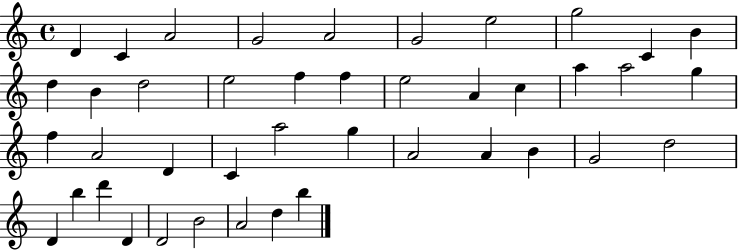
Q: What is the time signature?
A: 4/4